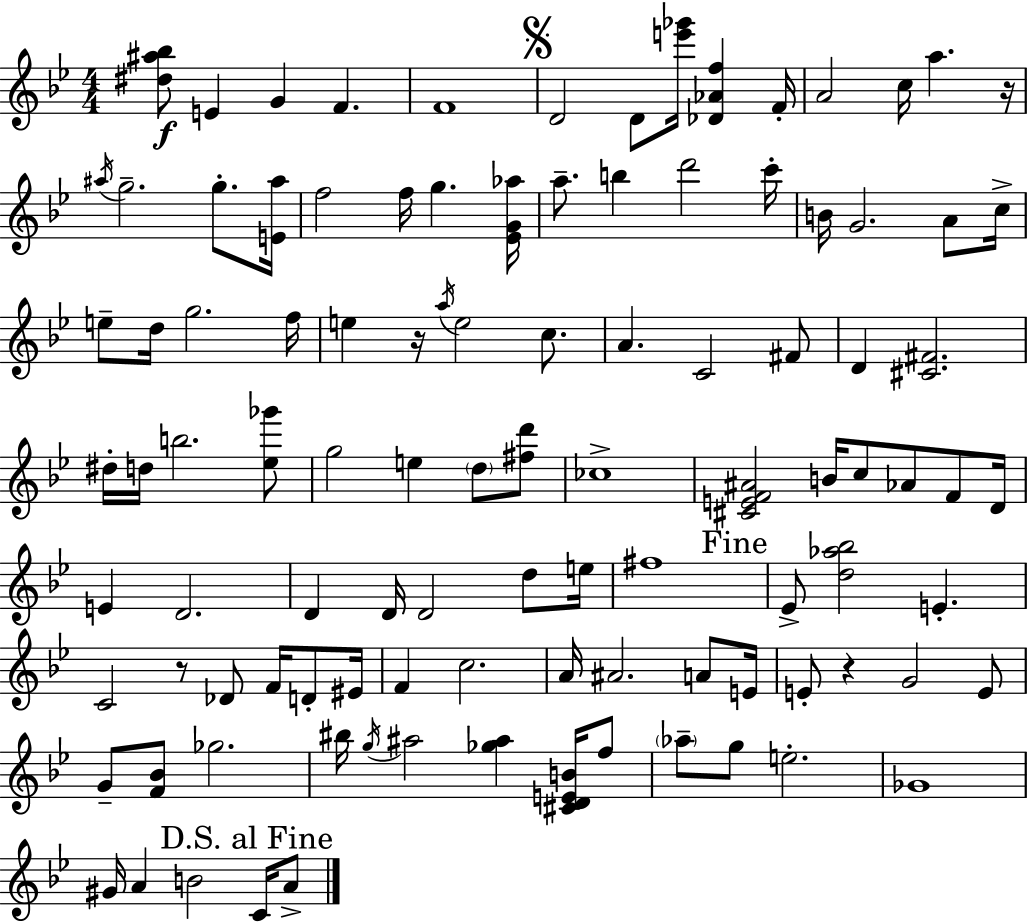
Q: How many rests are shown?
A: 4